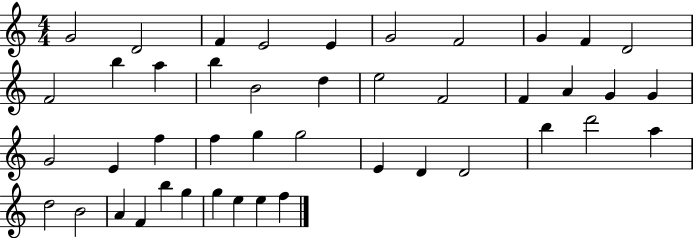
{
  \clef treble
  \numericTimeSignature
  \time 4/4
  \key c \major
  g'2 d'2 | f'4 e'2 e'4 | g'2 f'2 | g'4 f'4 d'2 | \break f'2 b''4 a''4 | b''4 b'2 d''4 | e''2 f'2 | f'4 a'4 g'4 g'4 | \break g'2 e'4 f''4 | f''4 g''4 g''2 | e'4 d'4 d'2 | b''4 d'''2 a''4 | \break d''2 b'2 | a'4 f'4 b''4 g''4 | g''4 e''4 e''4 f''4 | \bar "|."
}